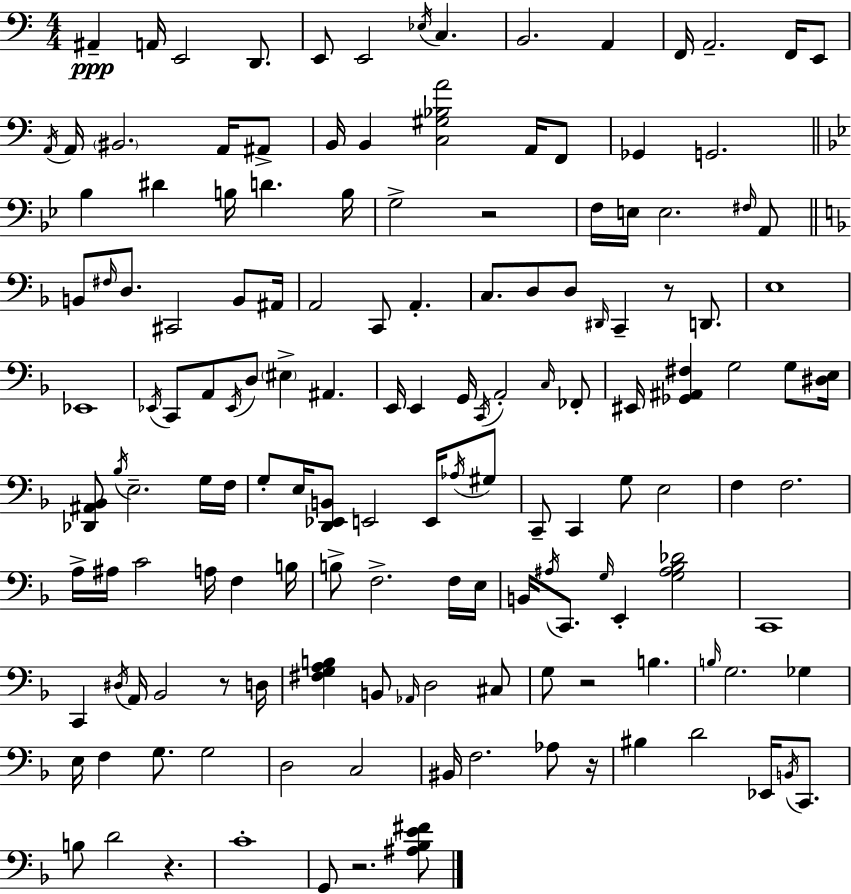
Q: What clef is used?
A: bass